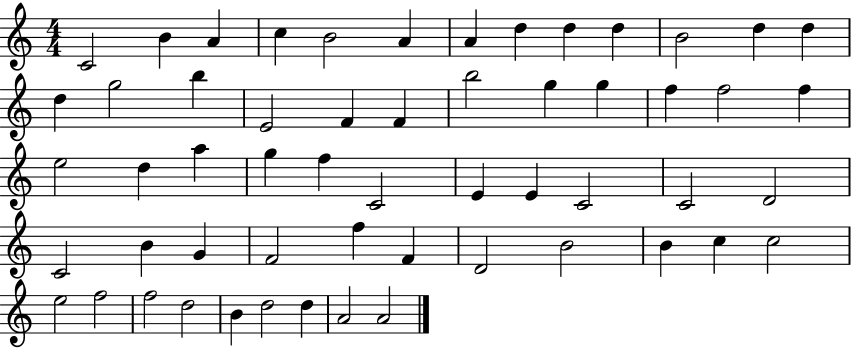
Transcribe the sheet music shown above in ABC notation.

X:1
T:
M:4/4
L:1/8
K:C
C4 B2 A2 | c2 B4 A2 | A2 d2 d2 d2 | B4 d2 d2 |
d2 g4 b2 | E4 F2 F2 | b4 g2 g2 | f2 f4 f2 |
e4 d2 a2 | g2 f2 C4 | E2 E2 C4 | C4 D4 |
C4 B2 G2 | F4 f2 F2 | D4 B4 | B2 c2 c4 |
e4 f4 | f4 d4 | B2 d4 d2 | A4 A4 |]